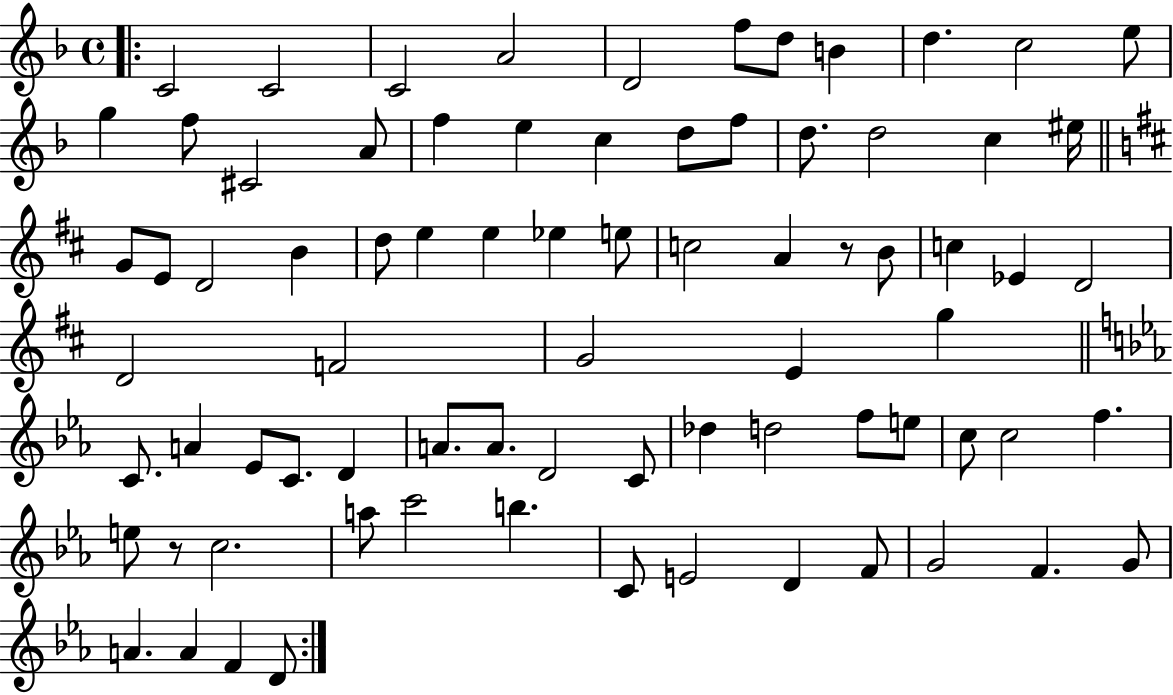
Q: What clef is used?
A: treble